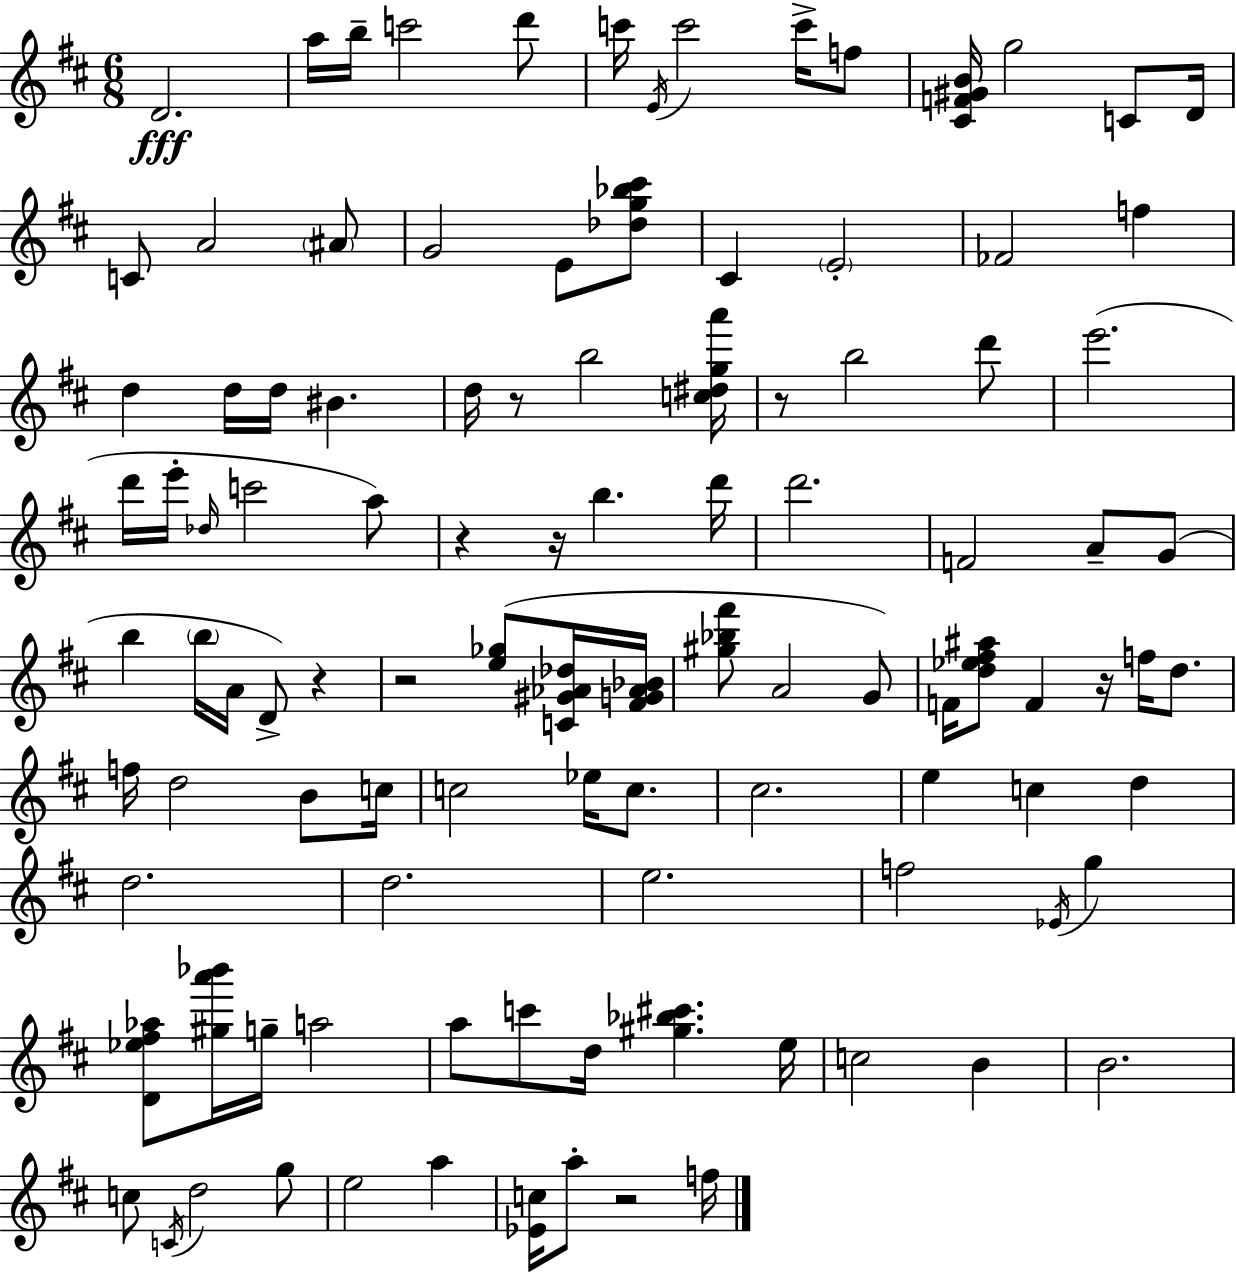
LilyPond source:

{
  \clef treble
  \numericTimeSignature
  \time 6/8
  \key d \major
  d'2.\fff | a''16 b''16-- c'''2 d'''8 | c'''16 \acciaccatura { e'16 } c'''2 c'''16-> f''8 | <cis' f' gis' b'>16 g''2 c'8 d'16 | \break c'8 a'2 \parenthesize ais'8 | g'2 e'8 <des'' g'' bes'' cis'''>8 | cis'4 \parenthesize e'2-. | fes'2 f''4 | \break d''4 d''16 d''16 bis'4. | d''16 r8 b''2 <c'' dis'' g'' a'''>16 | r8 b''2 d'''8 | e'''2.( | \break d'''16 e'''16-. \grace { des''16 } c'''2 a''8) | r4 r16 b''4. d'''16 | d'''2. | f'2 a'8-- g'8( | \break b''4 \parenthesize b''16 a'16 d'8->) r4 | r2 <e'' ges''>8( <c' gis' aes' des''>16 <fis' g' aes' bes'>16 | <gis'' bes'' fis'''>8 a'2 g'8) | f'16 <d'' ees'' fis'' ais''>8 f'4 r16 f''16 d''8. | \break f''16 d''2 b'8 c''16 | c''2 ees''16 c''8. | cis''2. | e''4 c''4 d''4 | \break d''2. | d''2. | e''2. | f''2 \acciaccatura { ees'16 } g''4 | \break <d' ees'' fis'' aes''>8 <gis'' a''' bes'''>16 g''16-- a''2 | a''8 c'''8 d''16 <gis'' bes'' cis'''>4. e''16 | c''2 b'4 | b'2. | \break c''8 \acciaccatura { c'16 } d''2 g''8 | e''2 a''4 | <ees' c''>16 a''8-. r2 f''16 | \bar "|."
}